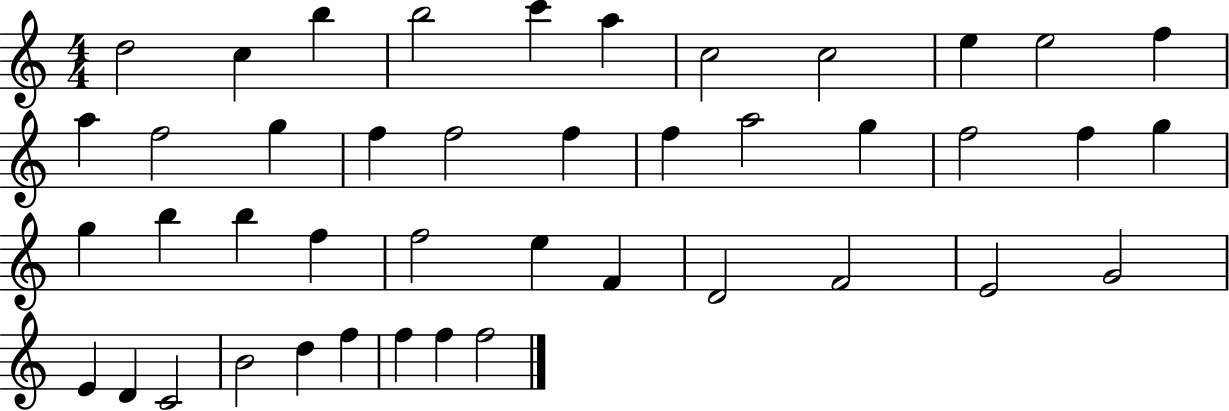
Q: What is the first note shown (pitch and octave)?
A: D5